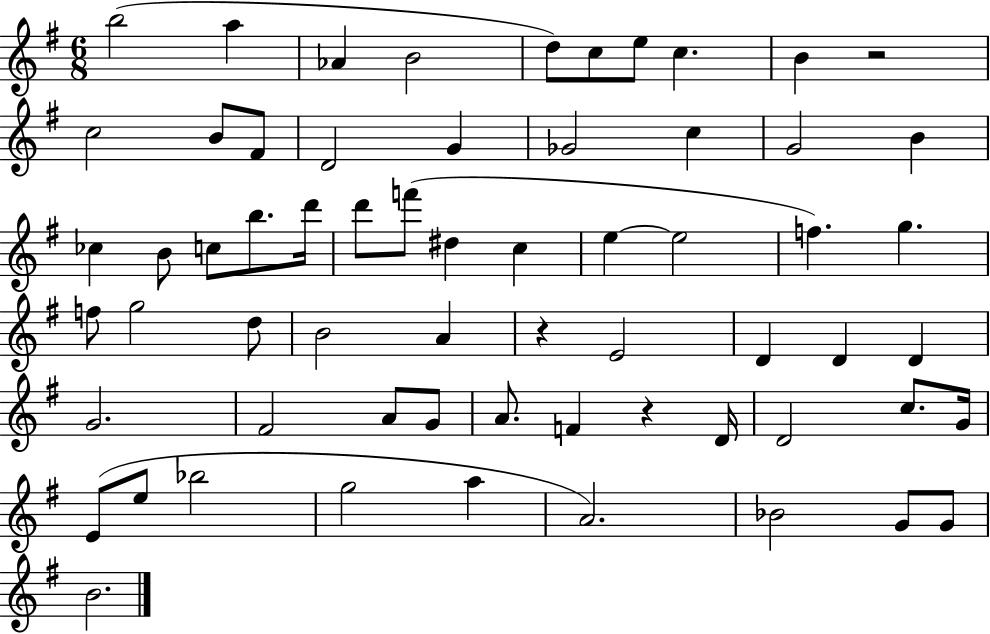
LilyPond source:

{
  \clef treble
  \numericTimeSignature
  \time 6/8
  \key g \major
  b''2( a''4 | aes'4 b'2 | d''8) c''8 e''8 c''4. | b'4 r2 | \break c''2 b'8 fis'8 | d'2 g'4 | ges'2 c''4 | g'2 b'4 | \break ces''4 b'8 c''8 b''8. d'''16 | d'''8 f'''8( dis''4 c''4 | e''4~ e''2 | f''4.) g''4. | \break f''8 g''2 d''8 | b'2 a'4 | r4 e'2 | d'4 d'4 d'4 | \break g'2. | fis'2 a'8 g'8 | a'8. f'4 r4 d'16 | d'2 c''8. g'16 | \break e'8( e''8 bes''2 | g''2 a''4 | a'2.) | bes'2 g'8 g'8 | \break b'2. | \bar "|."
}